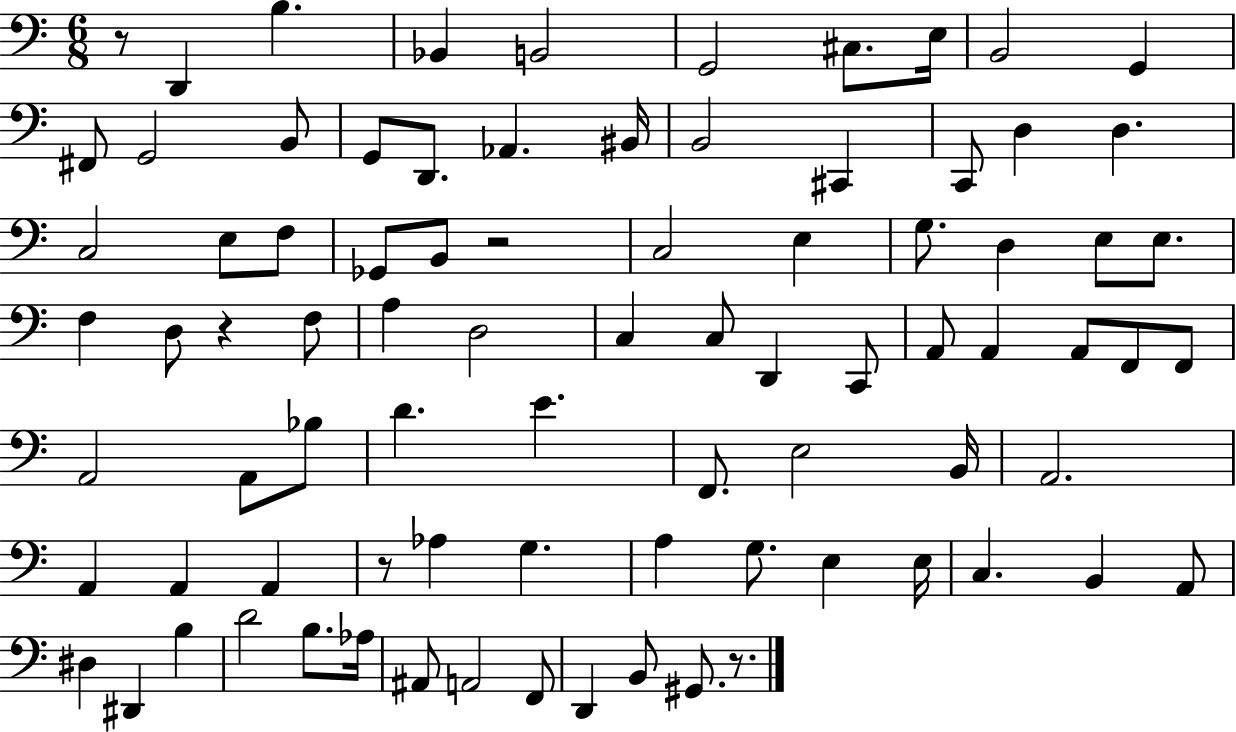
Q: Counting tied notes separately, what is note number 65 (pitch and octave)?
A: C3